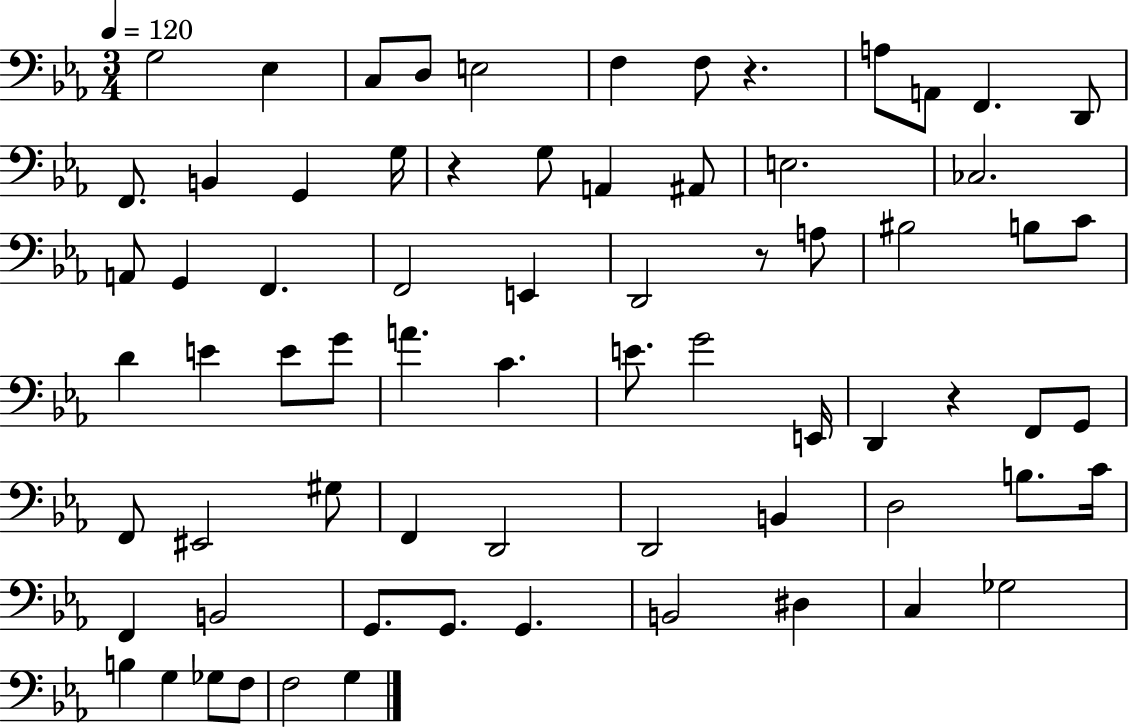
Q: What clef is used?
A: bass